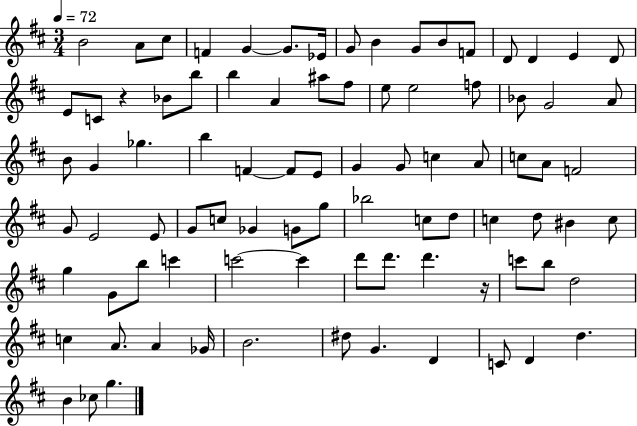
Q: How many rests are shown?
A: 2